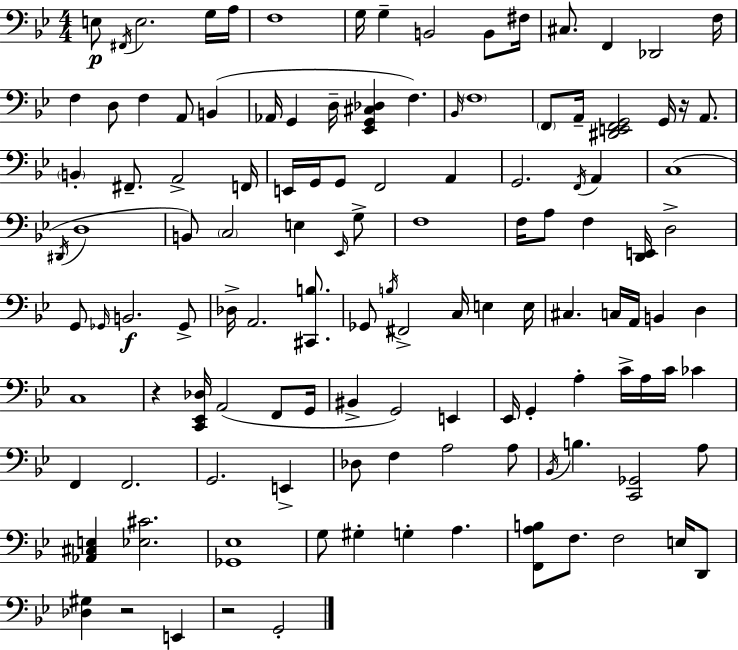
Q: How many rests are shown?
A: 4